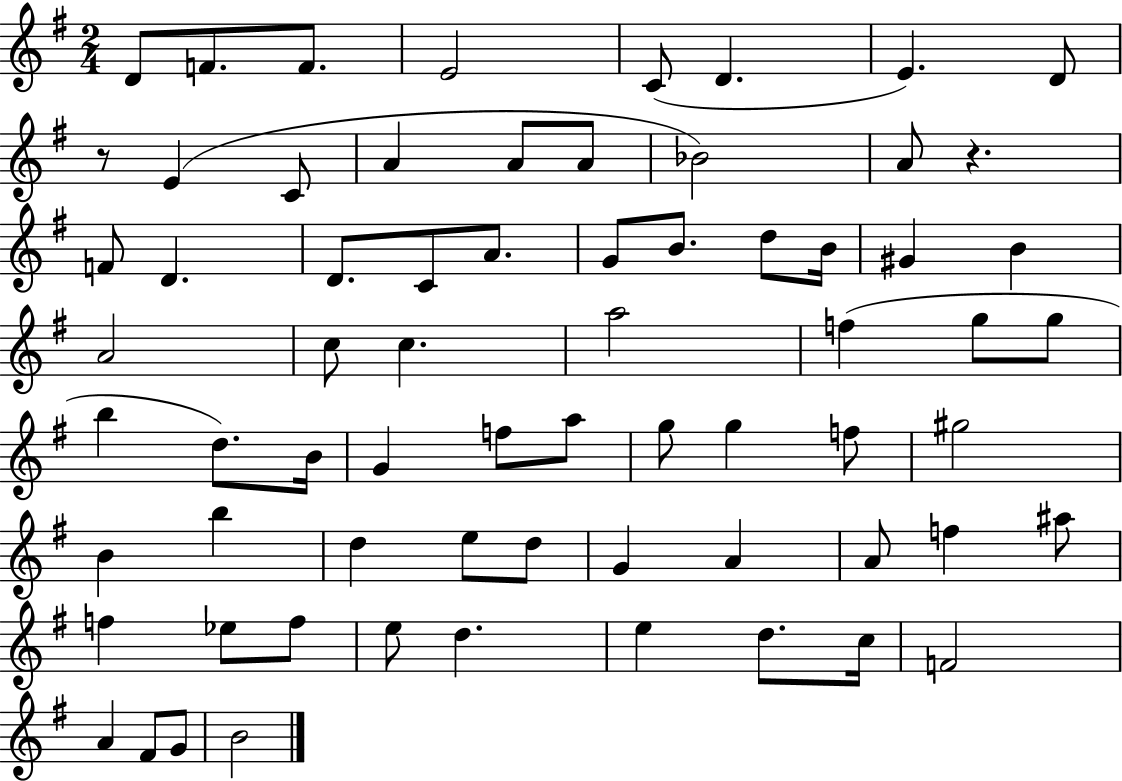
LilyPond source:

{
  \clef treble
  \numericTimeSignature
  \time 2/4
  \key g \major
  d'8 f'8. f'8. | e'2 | c'8( d'4. | e'4.) d'8 | \break r8 e'4( c'8 | a'4 a'8 a'8 | bes'2) | a'8 r4. | \break f'8 d'4. | d'8. c'8 a'8. | g'8 b'8. d''8 b'16 | gis'4 b'4 | \break a'2 | c''8 c''4. | a''2 | f''4( g''8 g''8 | \break b''4 d''8.) b'16 | g'4 f''8 a''8 | g''8 g''4 f''8 | gis''2 | \break b'4 b''4 | d''4 e''8 d''8 | g'4 a'4 | a'8 f''4 ais''8 | \break f''4 ees''8 f''8 | e''8 d''4. | e''4 d''8. c''16 | f'2 | \break a'4 fis'8 g'8 | b'2 | \bar "|."
}